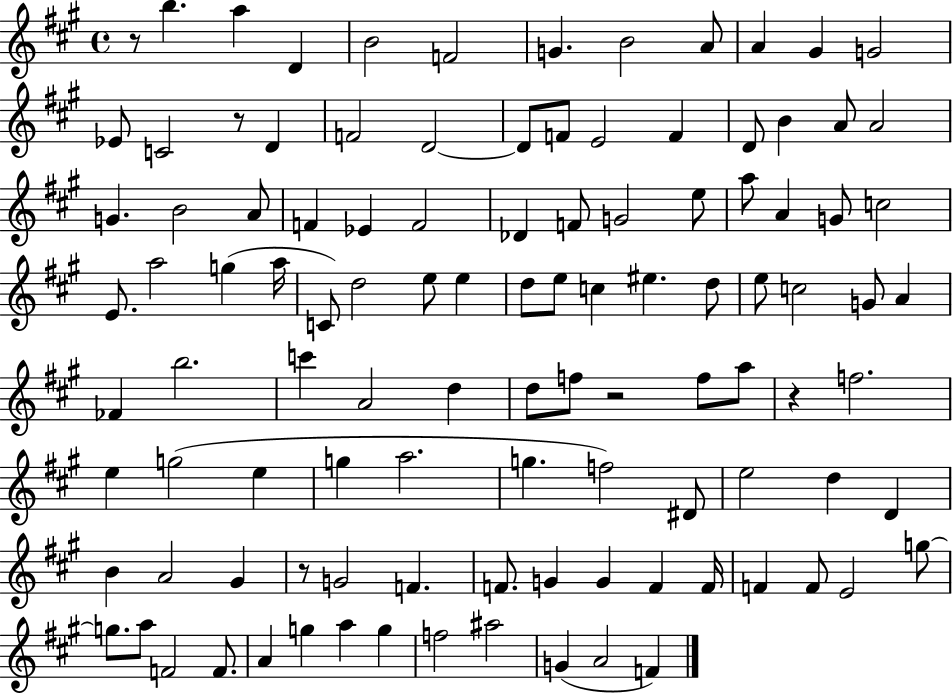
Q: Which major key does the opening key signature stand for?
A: A major